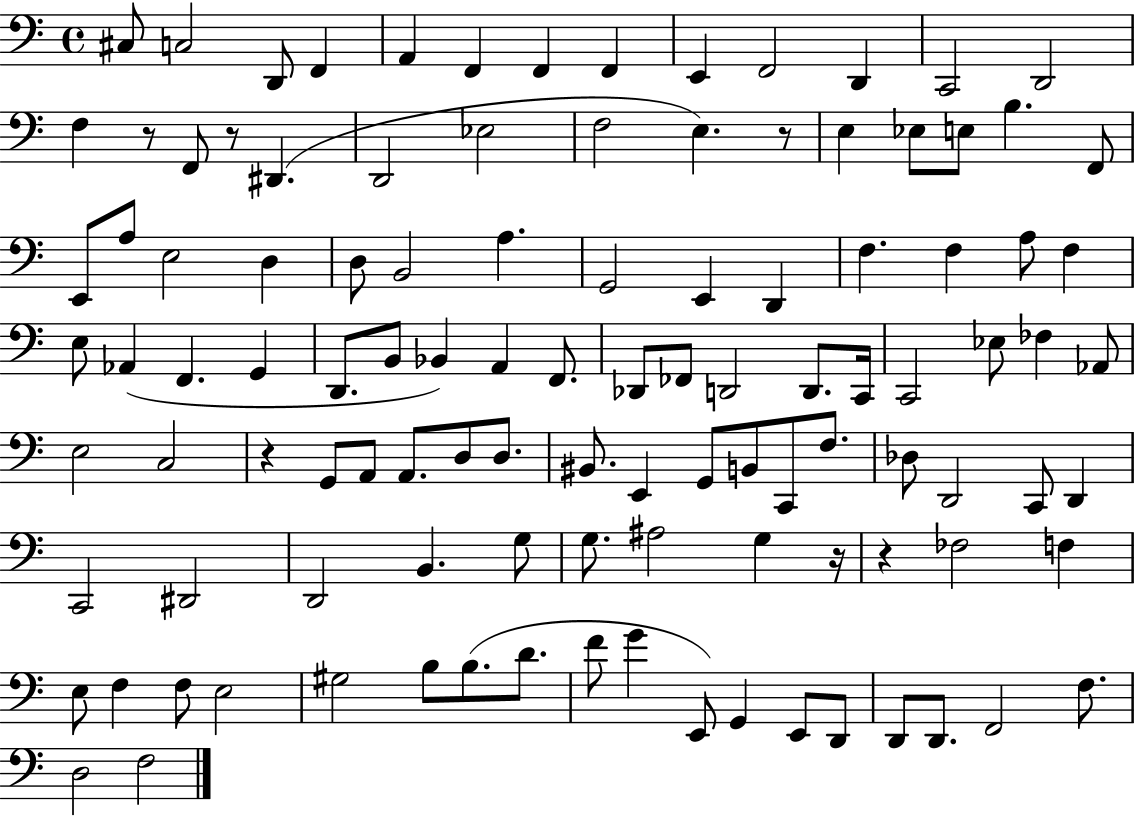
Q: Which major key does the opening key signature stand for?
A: C major